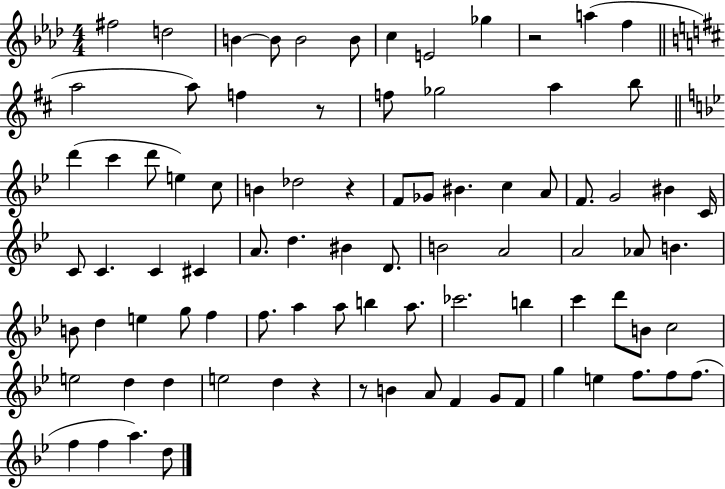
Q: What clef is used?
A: treble